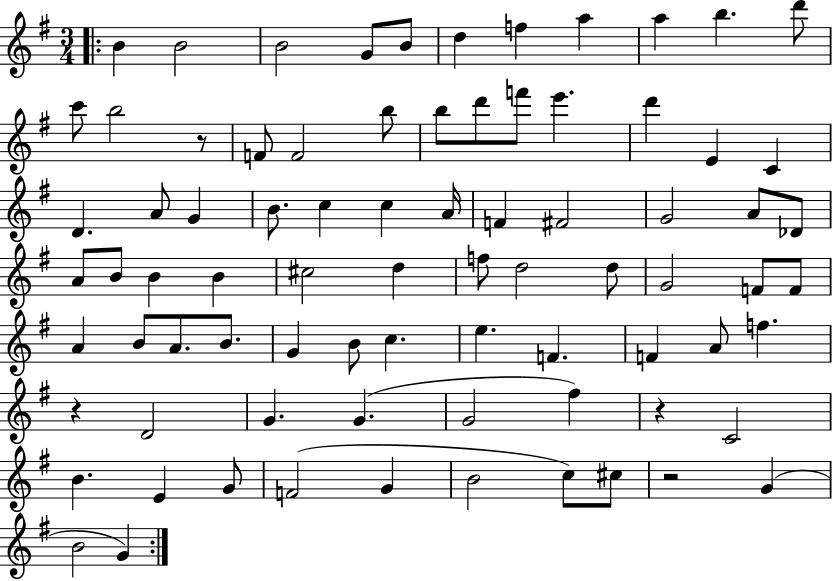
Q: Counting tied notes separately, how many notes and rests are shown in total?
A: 80